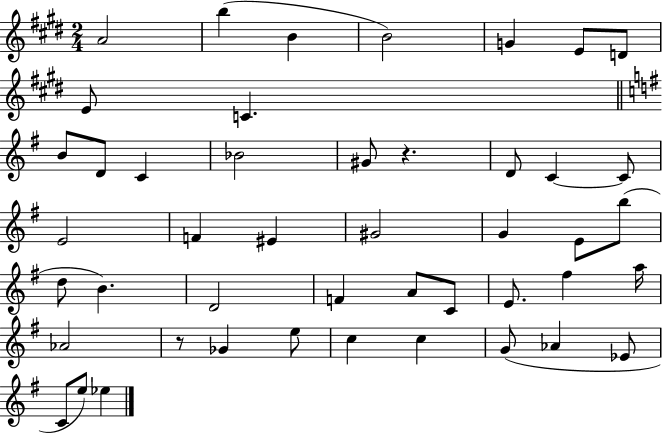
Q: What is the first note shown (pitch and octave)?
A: A4